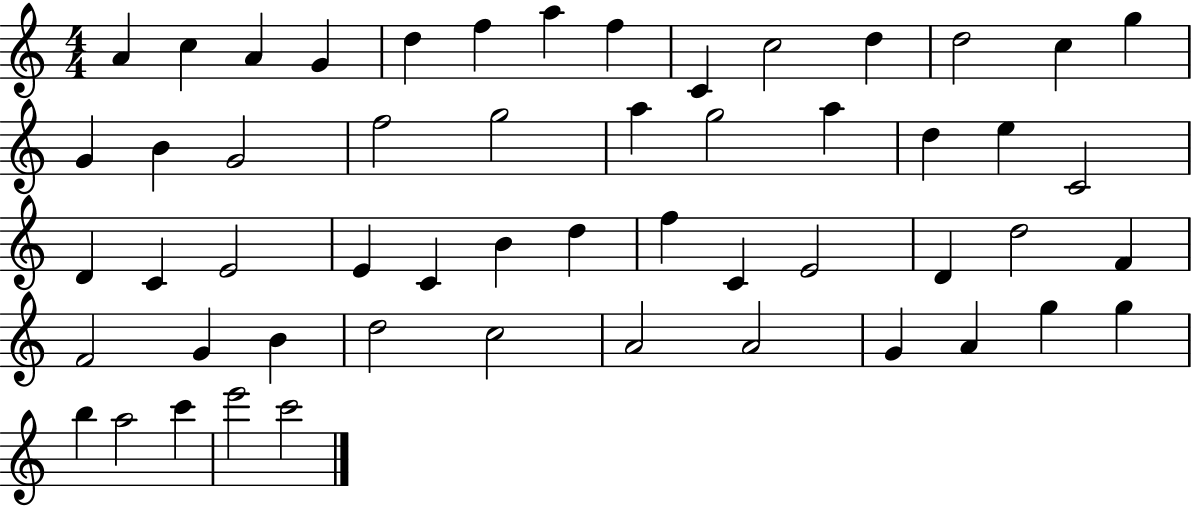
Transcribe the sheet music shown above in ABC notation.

X:1
T:
M:4/4
L:1/8
K:C
A2 c2 A2 G2 | d2 f2 a2 f2 | C2 c4 d2 | d4 c2 g2 |
G2 B2 G4 | f4 g4 | a2 g4 a2 | d2 e2 C4 |
D2 C2 E4 | E2 C2 B2 d2 | f2 C2 E4 | D2 d4 F2 |
F4 G2 B2 | d4 c4 | A4 A4 | G2 A2 g2 g2 |
b2 a4 c'2 | e'4 c'4 |]